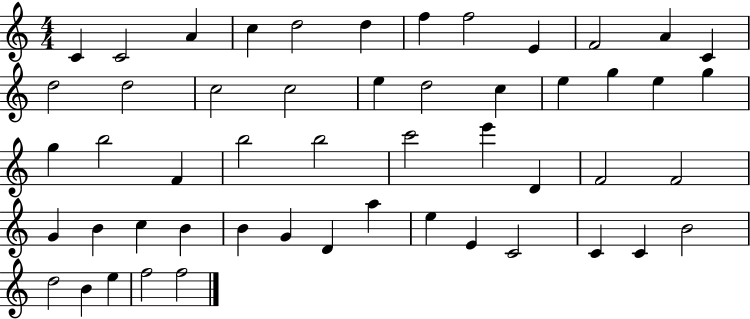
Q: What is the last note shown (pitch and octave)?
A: F5